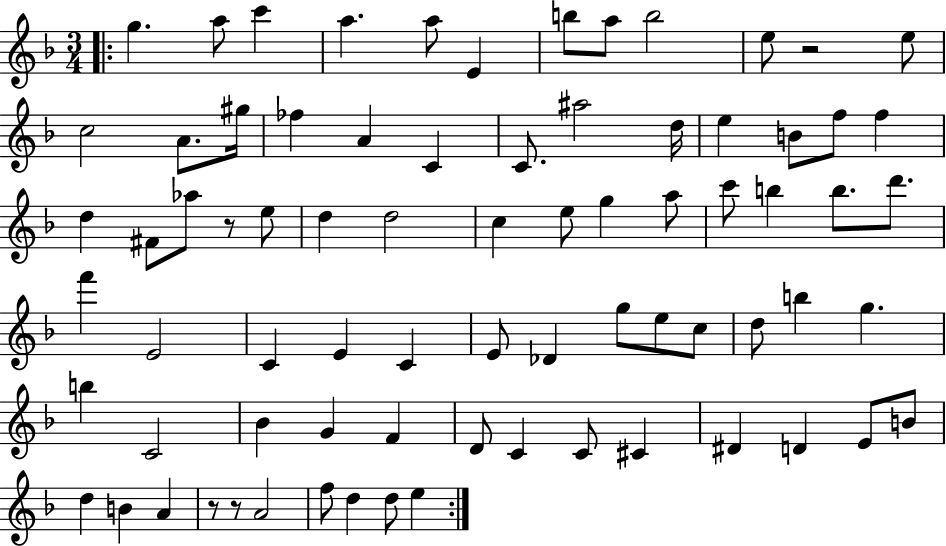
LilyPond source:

{
  \clef treble
  \numericTimeSignature
  \time 3/4
  \key f \major
  \repeat volta 2 { \bar ".|:" g''4. a''8 c'''4 | a''4. a''8 e'4 | b''8 a''8 b''2 | e''8 r2 e''8 | \break c''2 a'8. gis''16 | fes''4 a'4 c'4 | c'8. ais''2 d''16 | e''4 b'8 f''8 f''4 | \break d''4 fis'8 aes''8 r8 e''8 | d''4 d''2 | c''4 e''8 g''4 a''8 | c'''8 b''4 b''8. d'''8. | \break f'''4 e'2 | c'4 e'4 c'4 | e'8 des'4 g''8 e''8 c''8 | d''8 b''4 g''4. | \break b''4 c'2 | bes'4 g'4 f'4 | d'8 c'4 c'8 cis'4 | dis'4 d'4 e'8 b'8 | \break d''4 b'4 a'4 | r8 r8 a'2 | f''8 d''4 d''8 e''4 | }
}